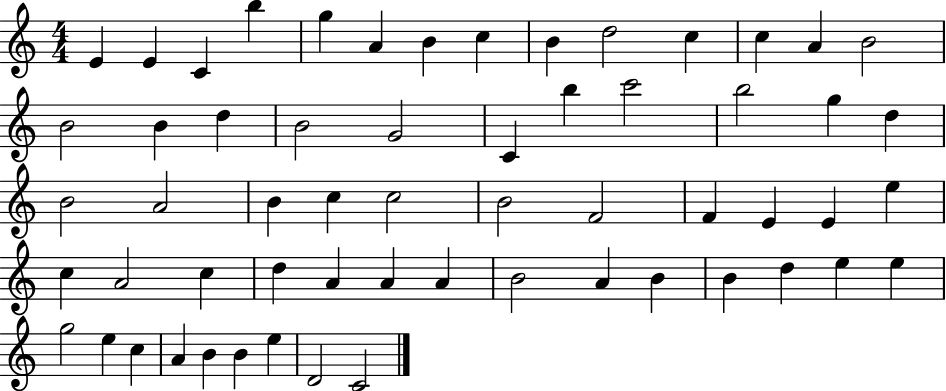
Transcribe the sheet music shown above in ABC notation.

X:1
T:
M:4/4
L:1/8
K:C
E2 E2 C2 b2 | g2 A2 B2 c2 | B2 d4 c2 | c2 A2 B4 |
B4 B2 d2 | B4 G4 | C2 b2 c'4 | b4 g2 d2 |
B4 A4 | B2 c2 c4 | B4 F4 | F2 E2 E2 e2 |
c2 A4 c2 | d2 A2 A2 A2 | B4 A2 B2 | B2 d2 e2 e2 |
g4 e2 c2 | A2 B2 B2 e2 | D4 C4 |]